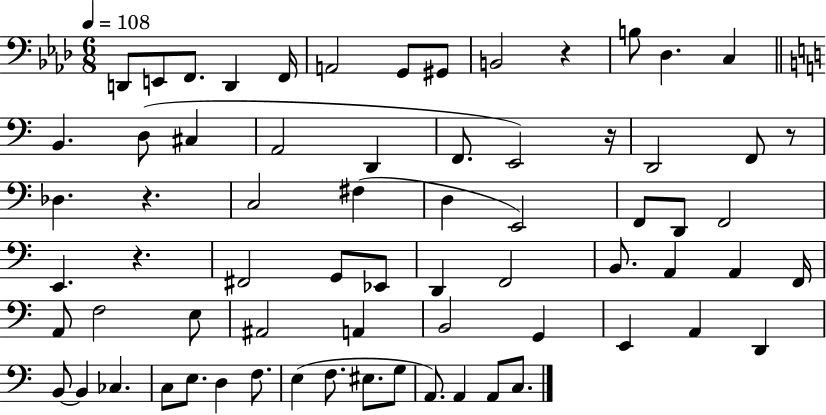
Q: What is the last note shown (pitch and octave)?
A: C3